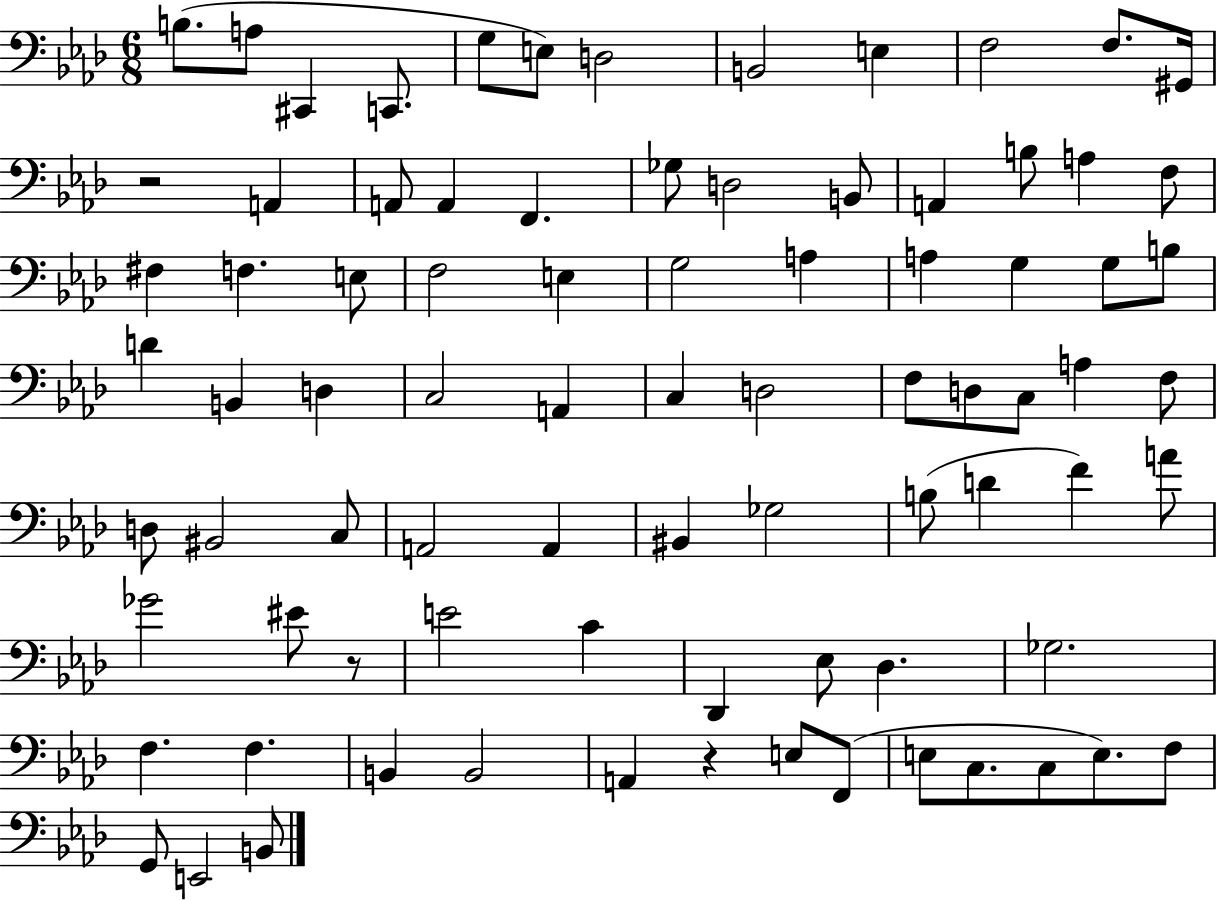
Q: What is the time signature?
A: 6/8